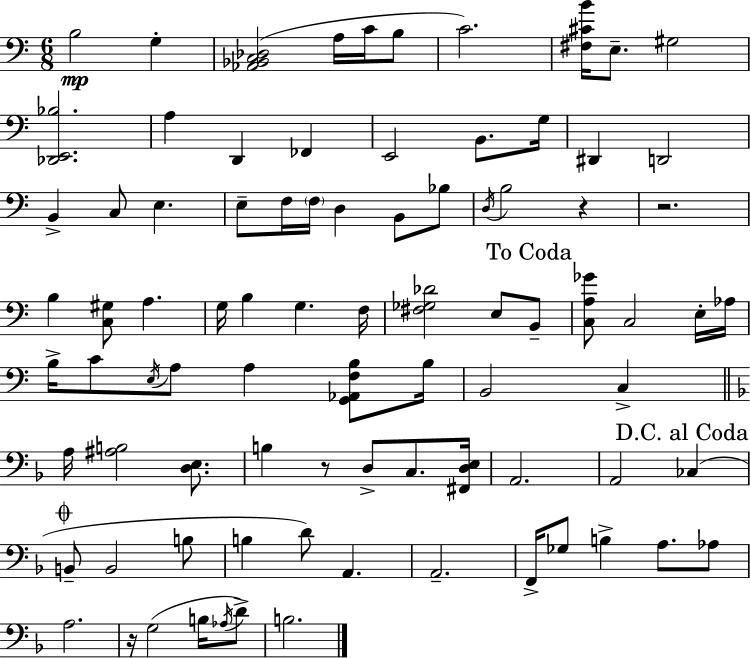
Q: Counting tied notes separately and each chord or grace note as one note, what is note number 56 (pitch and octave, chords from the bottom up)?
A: [D3,E3]